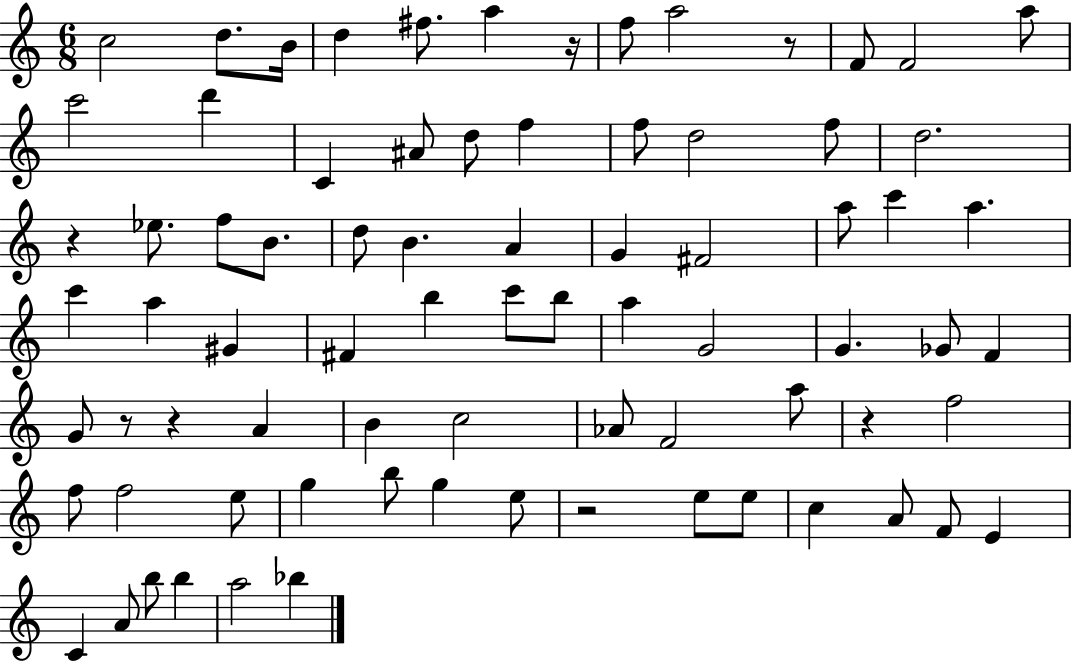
X:1
T:
M:6/8
L:1/8
K:C
c4 d3/2 B/2 | d2 ^f3/2 a2 z/2 | f a4 z | F F4 a |
c'4 d'2 | C2 ^A d f2 | f d4 f | d6 |
z2 _e3/2 f B3/2 | d B3 A2 | G2 ^F4 | a c'2 a3 |
c'2 a2 ^G2 | ^F2 b2 c' b | a2 G4 | G3 _G F2 |
G z z2 A2 | B2 c4 | _A F4 =a | z2 f4 |
f f4 e | g2 b g2 e | z4 e e | c2 A F E2 |
C2 A b b2 | a4 _b2 |]